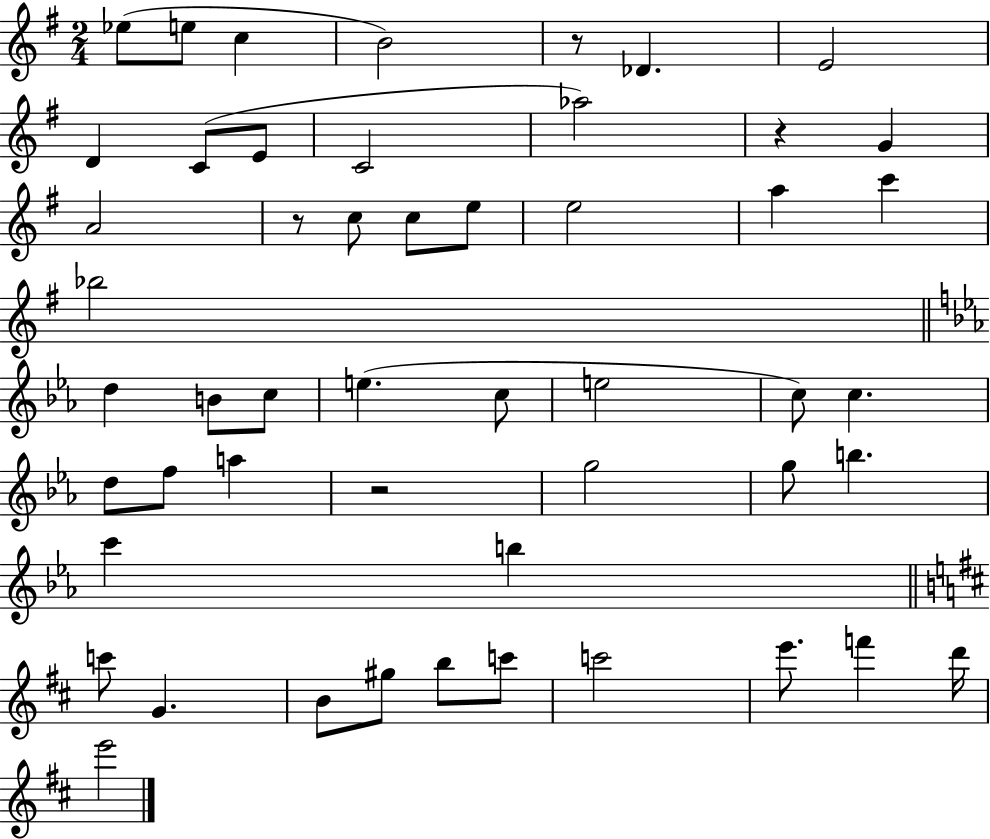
{
  \clef treble
  \numericTimeSignature
  \time 2/4
  \key g \major
  ees''8( e''8 c''4 | b'2) | r8 des'4. | e'2 | \break d'4 c'8( e'8 | c'2 | aes''2) | r4 g'4 | \break a'2 | r8 c''8 c''8 e''8 | e''2 | a''4 c'''4 | \break bes''2 | \bar "||" \break \key c \minor d''4 b'8 c''8 | e''4.( c''8 | e''2 | c''8) c''4. | \break d''8 f''8 a''4 | r2 | g''2 | g''8 b''4. | \break c'''4 b''4 | \bar "||" \break \key d \major c'''8 g'4. | b'8 gis''8 b''8 c'''8 | c'''2 | e'''8. f'''4 d'''16 | \break e'''2 | \bar "|."
}